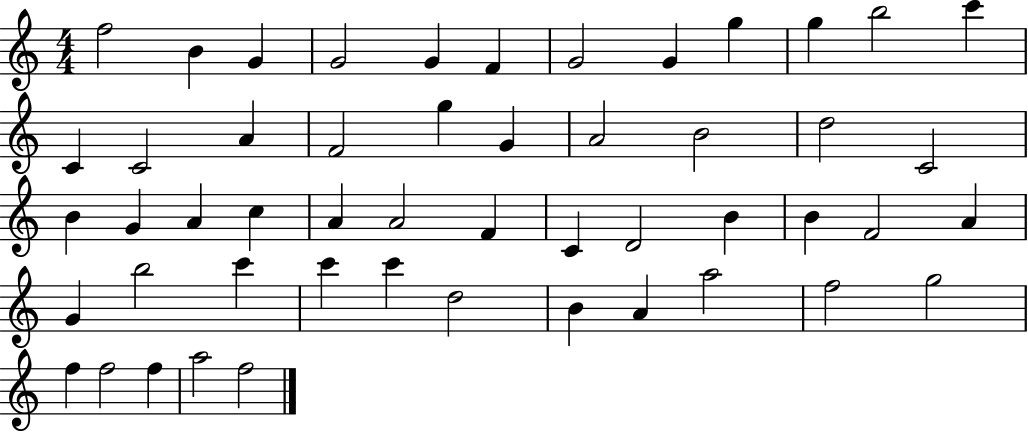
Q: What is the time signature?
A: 4/4